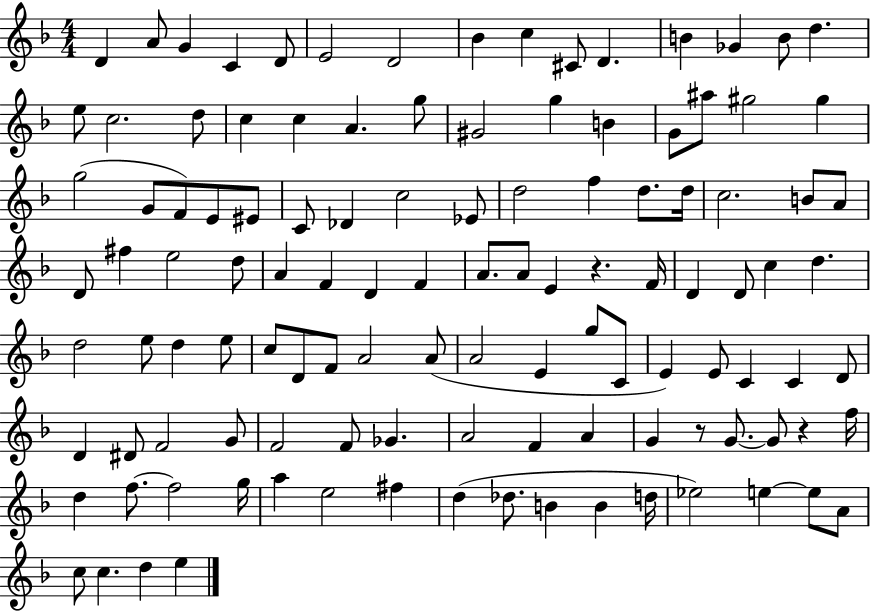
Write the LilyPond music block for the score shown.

{
  \clef treble
  \numericTimeSignature
  \time 4/4
  \key f \major
  d'4 a'8 g'4 c'4 d'8 | e'2 d'2 | bes'4 c''4 cis'8 d'4. | b'4 ges'4 b'8 d''4. | \break e''8 c''2. d''8 | c''4 c''4 a'4. g''8 | gis'2 g''4 b'4 | g'8 ais''8 gis''2 gis''4 | \break g''2( g'8 f'8) e'8 eis'8 | c'8 des'4 c''2 ees'8 | d''2 f''4 d''8. d''16 | c''2. b'8 a'8 | \break d'8 fis''4 e''2 d''8 | a'4 f'4 d'4 f'4 | a'8. a'8 e'4 r4. f'16 | d'4 d'8 c''4 d''4. | \break d''2 e''8 d''4 e''8 | c''8 d'8 f'8 a'2 a'8( | a'2 e'4 g''8 c'8 | e'4) e'8 c'4 c'4 d'8 | \break d'4 dis'8 f'2 g'8 | f'2 f'8 ges'4. | a'2 f'4 a'4 | g'4 r8 g'8.~ g'8 r4 f''16 | \break d''4 f''8.~ f''2 g''16 | a''4 e''2 fis''4 | d''4( des''8. b'4 b'4 d''16 | ees''2) e''4~ e''8 a'8 | \break c''8 c''4. d''4 e''4 | \bar "|."
}